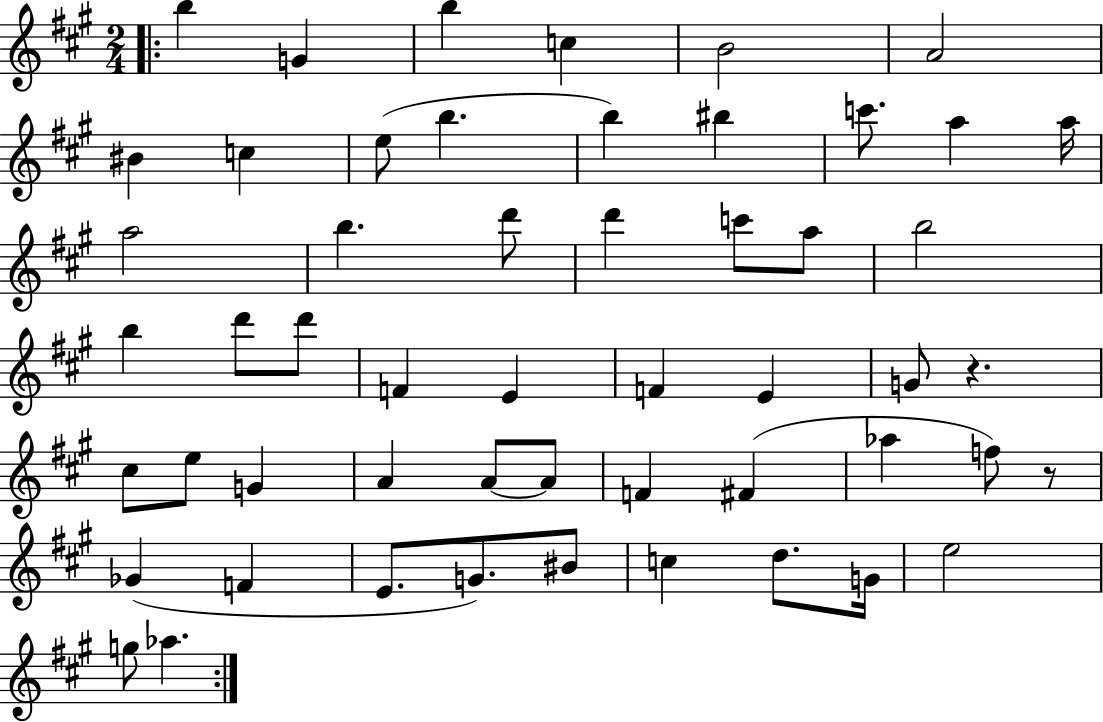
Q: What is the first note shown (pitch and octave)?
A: B5